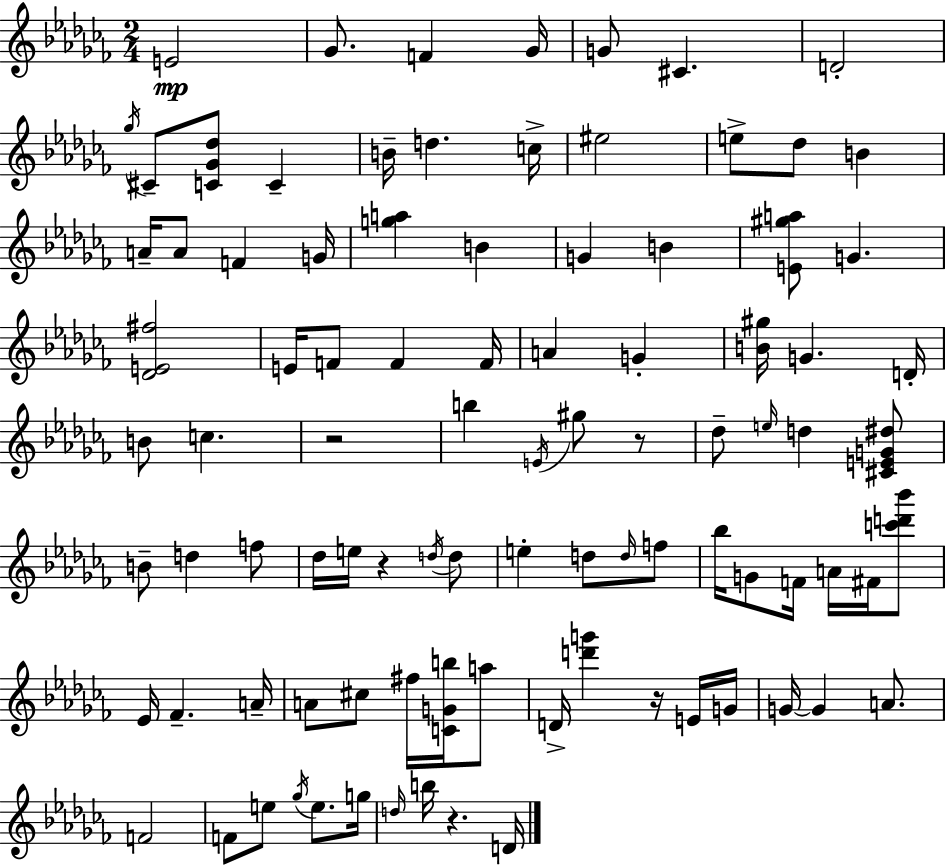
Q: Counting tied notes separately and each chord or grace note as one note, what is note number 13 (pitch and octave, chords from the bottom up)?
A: D5